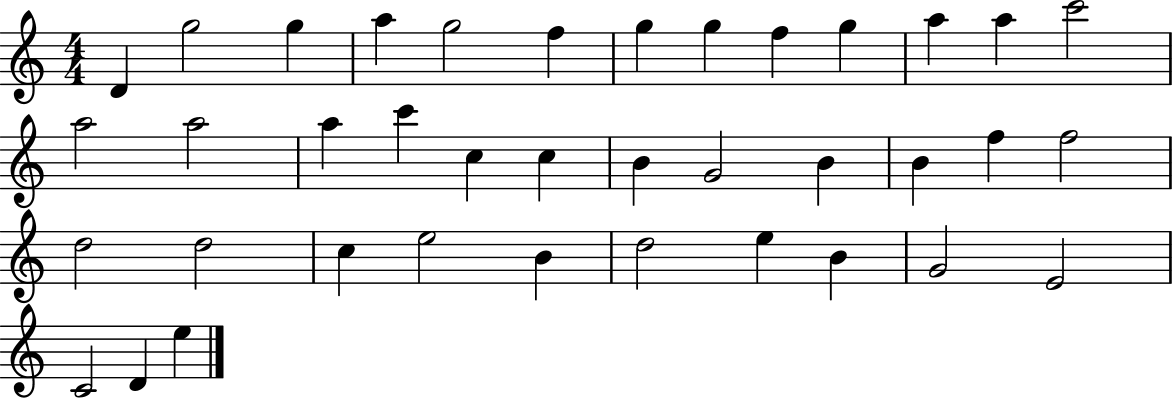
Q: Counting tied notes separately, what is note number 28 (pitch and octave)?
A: C5